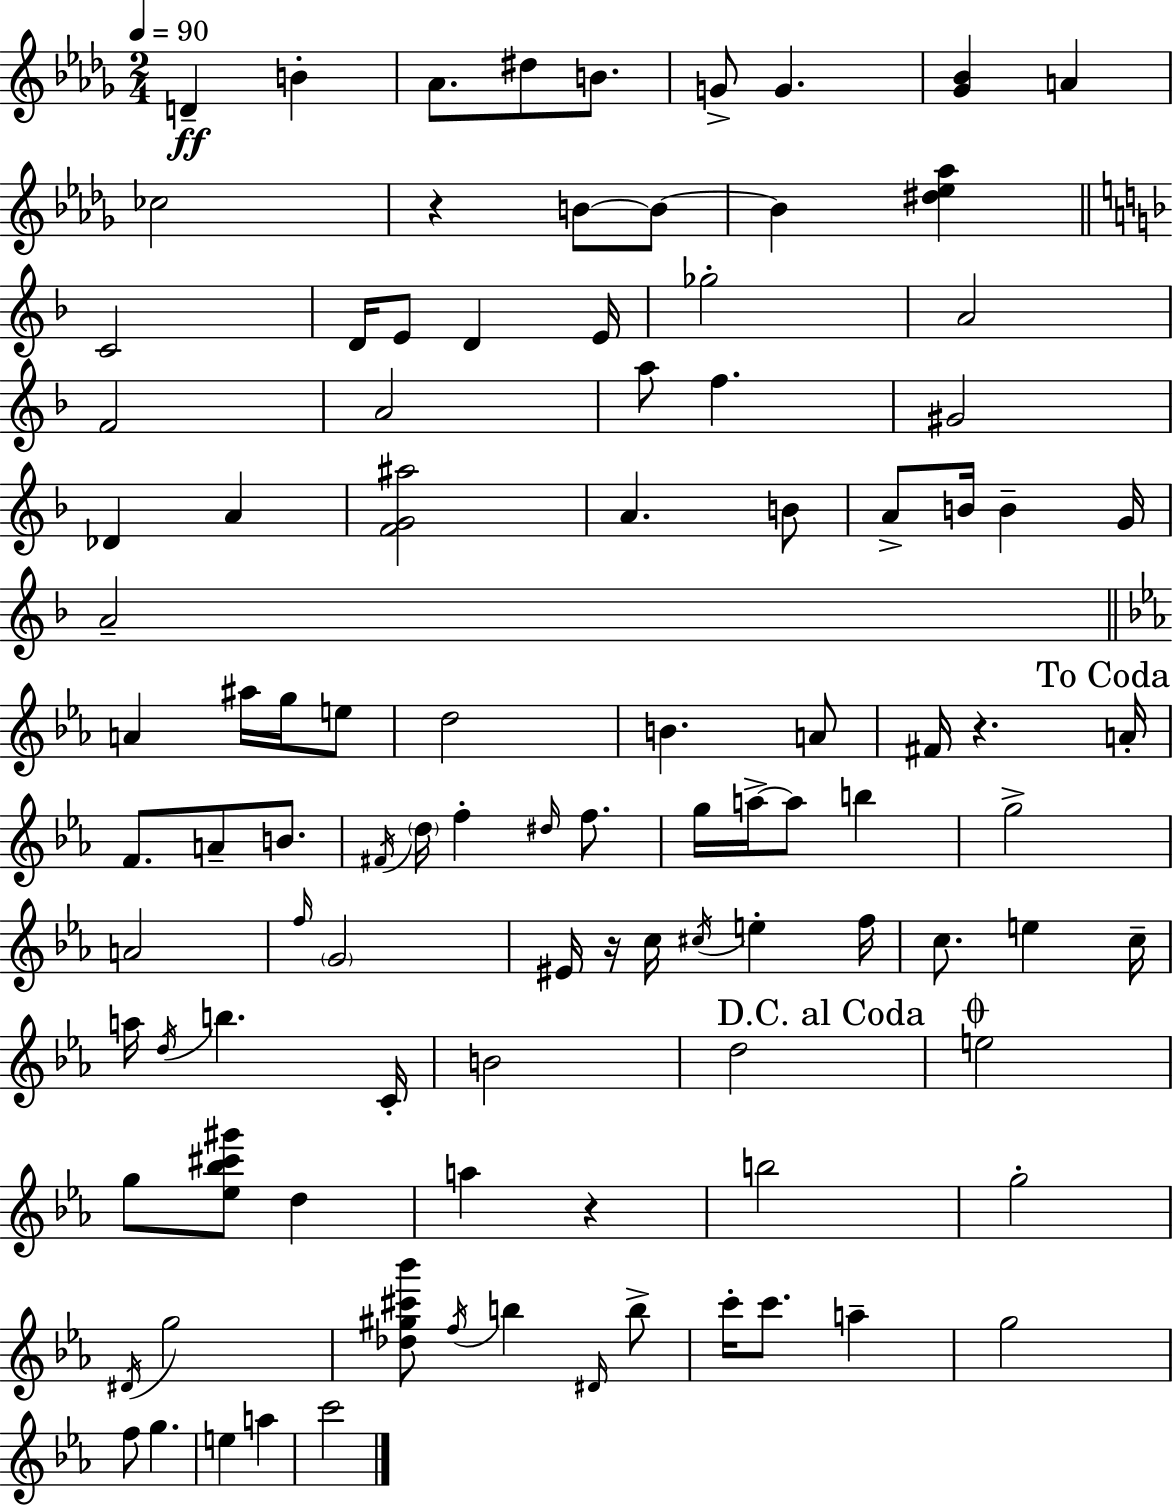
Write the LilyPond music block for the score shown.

{
  \clef treble
  \numericTimeSignature
  \time 2/4
  \key bes \minor
  \tempo 4 = 90
  d'4--\ff b'4-. | aes'8. dis''8 b'8. | g'8-> g'4. | <ges' bes'>4 a'4 | \break ces''2 | r4 b'8~ b'8~ | b'4 <dis'' ees'' aes''>4 | \bar "||" \break \key d \minor c'2 | d'16 e'8 d'4 e'16 | ges''2-. | a'2 | \break f'2 | a'2 | a''8 f''4. | gis'2 | \break des'4 a'4 | <f' g' ais''>2 | a'4. b'8 | a'8-> b'16 b'4-- g'16 | \break a'2-- | \bar "||" \break \key c \minor a'4 ais''16 g''16 e''8 | d''2 | b'4. a'8 | fis'16 r4. a'16-. | \break \once \override Score.RehearsalMark.break-visibility = #begin-of-line-invisible \once \override Score.RehearsalMark.self-alignment-X = #RIGHT \mark "To Coda" f'8. a'8-- b'8. | \acciaccatura { fis'16 } \parenthesize d''16 f''4-. \grace { dis''16 } f''8. | g''16 a''16->~ a''8 b''4 | g''2-> | \break a'2 | \grace { f''16 } \parenthesize g'2 | eis'16 r16 c''16 \acciaccatura { cis''16 } e''4-. f''16 | c''8. e''4 c''16-- | \break a''16 \acciaccatura { d''16 } b''4. c'16-. | b'2 | d''2 | \once \override Score.RehearsalMark.break-visibility = #begin-of-line-invisible \once \override Score.RehearsalMark.self-alignment-X = #RIGHT \mark "D.C. al Coda" <>^\markup { \musicglyph "scripts.coda" } e''2 | \break g''8 <ees'' bes'' cis''' gis'''>8 d''4 | a''4 r4 | b''2 | g''2-. | \break \acciaccatura { dis'16 } g''2 | <des'' gis'' cis''' bes'''>8 \acciaccatura { f''16 } b''4 \grace { dis'16 } b''8-> | c'''16-. c'''8. a''4-- | g''2 | \break f''8 g''4. | e''4 a''4 | c'''2 | \bar "|."
}